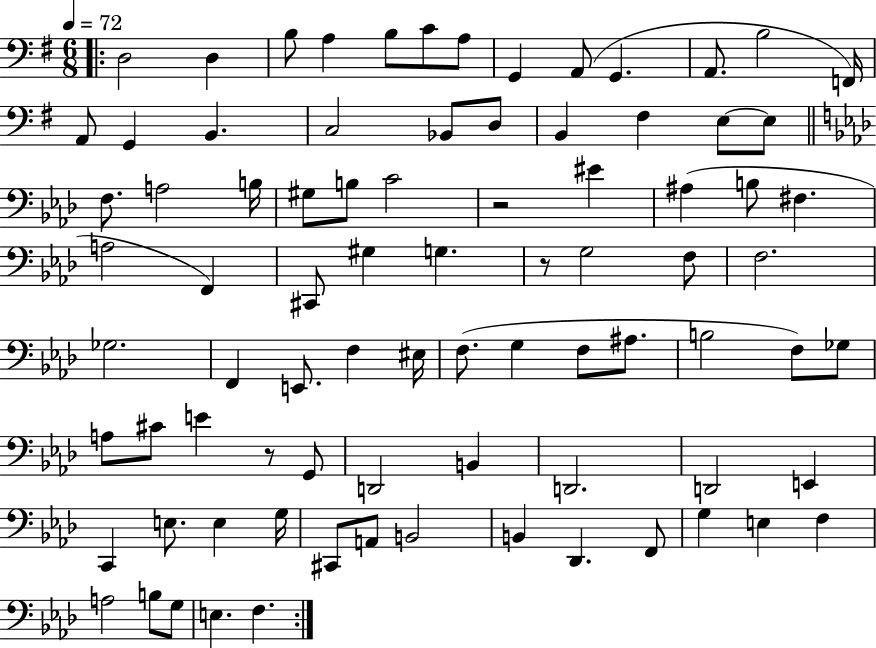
D3/h D3/q B3/e A3/q B3/e C4/e A3/e G2/q A2/e G2/q. A2/e. B3/h F2/s A2/e G2/q B2/q. C3/h Bb2/e D3/e B2/q F#3/q E3/e E3/e F3/e. A3/h B3/s G#3/e B3/e C4/h R/h E#4/q A#3/q B3/e F#3/q. A3/h F2/q C#2/e G#3/q G3/q. R/e G3/h F3/e F3/h. Gb3/h. F2/q E2/e. F3/q E#3/s F3/e. G3/q F3/e A#3/e. B3/h F3/e Gb3/e A3/e C#4/e E4/q R/e G2/e D2/h B2/q D2/h. D2/h E2/q C2/q E3/e. E3/q G3/s C#2/e A2/e B2/h B2/q Db2/q. F2/e G3/q E3/q F3/q A3/h B3/e G3/e E3/q. F3/q.